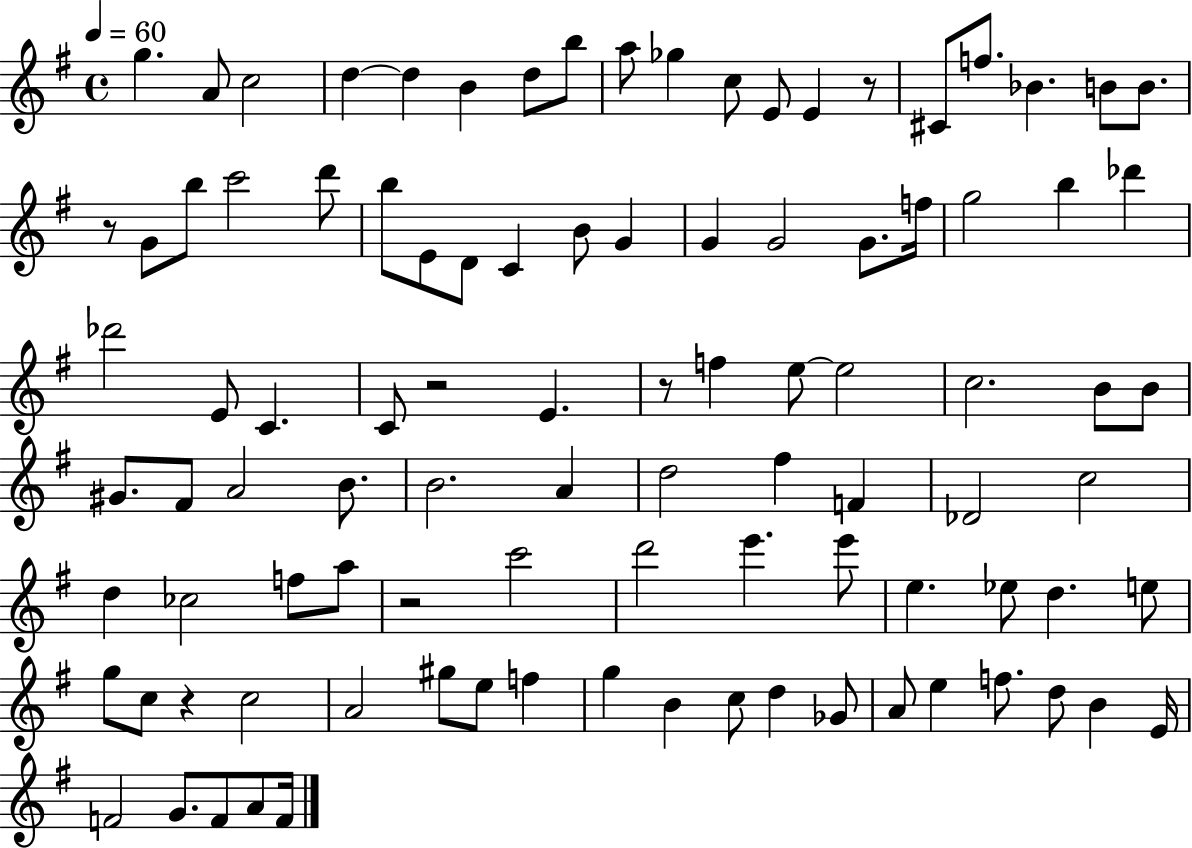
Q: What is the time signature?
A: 4/4